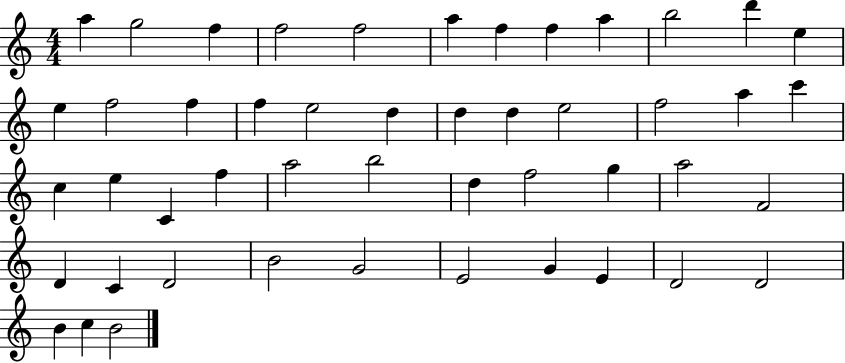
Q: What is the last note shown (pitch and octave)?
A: B4